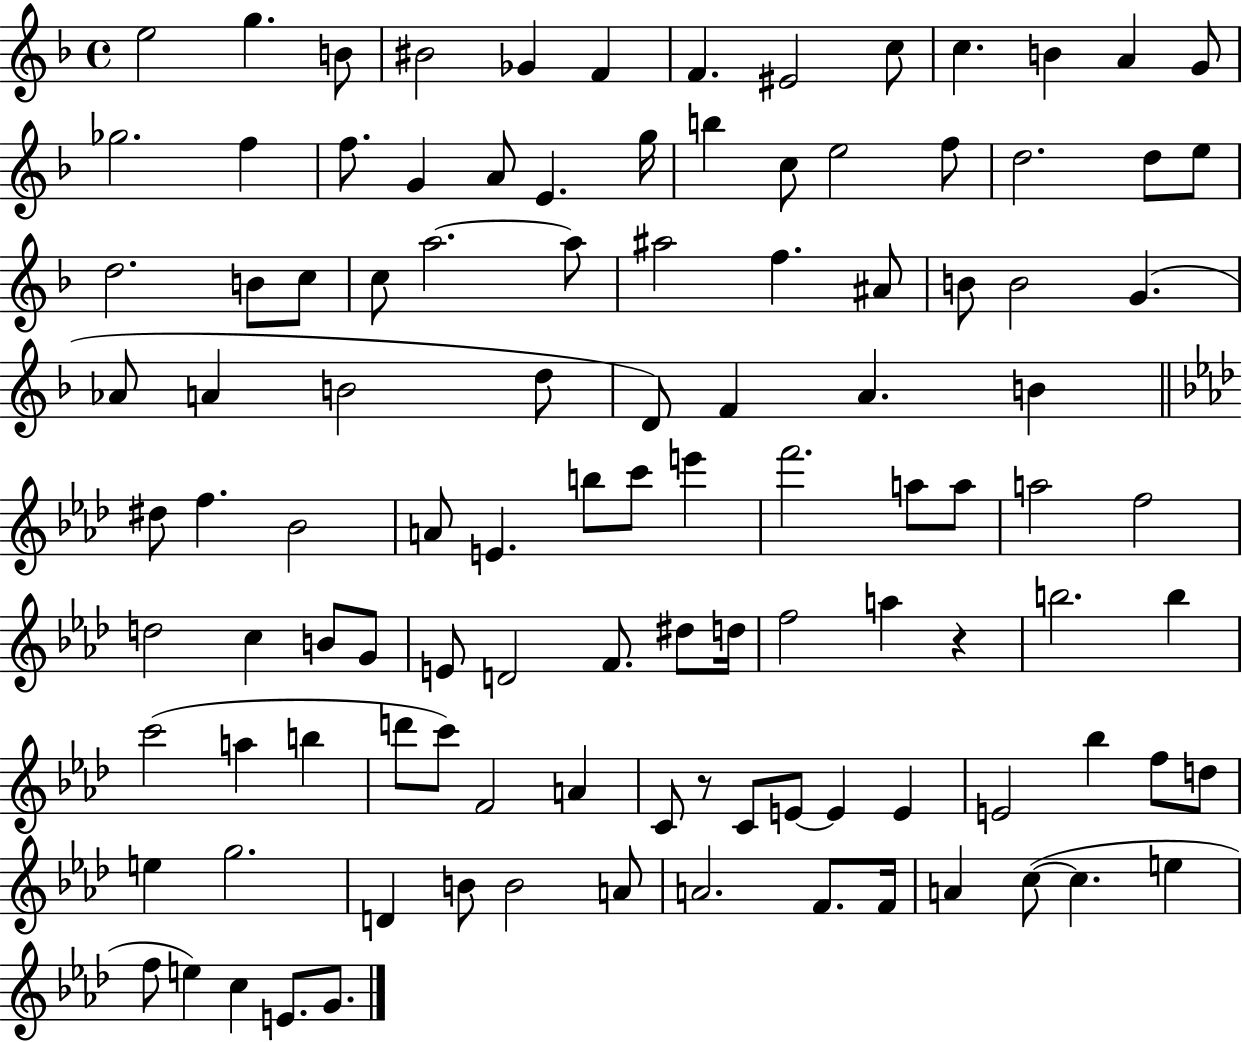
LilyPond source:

{
  \clef treble
  \time 4/4
  \defaultTimeSignature
  \key f \major
  e''2 g''4. b'8 | bis'2 ges'4 f'4 | f'4. eis'2 c''8 | c''4. b'4 a'4 g'8 | \break ges''2. f''4 | f''8. g'4 a'8 e'4. g''16 | b''4 c''8 e''2 f''8 | d''2. d''8 e''8 | \break d''2. b'8 c''8 | c''8 a''2.~ a''8 | ais''2 f''4. ais'8 | b'8 b'2 g'4.( | \break aes'8 a'4 b'2 d''8 | d'8) f'4 a'4. b'4 | \bar "||" \break \key f \minor dis''8 f''4. bes'2 | a'8 e'4. b''8 c'''8 e'''4 | f'''2. a''8 a''8 | a''2 f''2 | \break d''2 c''4 b'8 g'8 | e'8 d'2 f'8. dis''8 d''16 | f''2 a''4 r4 | b''2. b''4 | \break c'''2( a''4 b''4 | d'''8 c'''8) f'2 a'4 | c'8 r8 c'8 e'8~ e'4 e'4 | e'2 bes''4 f''8 d''8 | \break e''4 g''2. | d'4 b'8 b'2 a'8 | a'2. f'8. f'16 | a'4 c''8~( c''4. e''4 | \break f''8 e''4) c''4 e'8. g'8. | \bar "|."
}